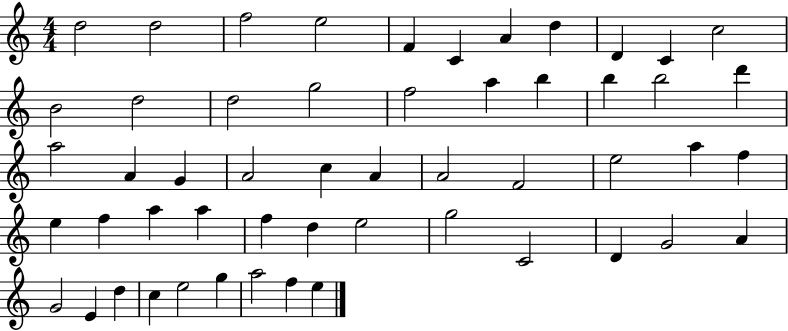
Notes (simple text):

D5/h D5/h F5/h E5/h F4/q C4/q A4/q D5/q D4/q C4/q C5/h B4/h D5/h D5/h G5/h F5/h A5/q B5/q B5/q B5/h D6/q A5/h A4/q G4/q A4/h C5/q A4/q A4/h F4/h E5/h A5/q F5/q E5/q F5/q A5/q A5/q F5/q D5/q E5/h G5/h C4/h D4/q G4/h A4/q G4/h E4/q D5/q C5/q E5/h G5/q A5/h F5/q E5/q